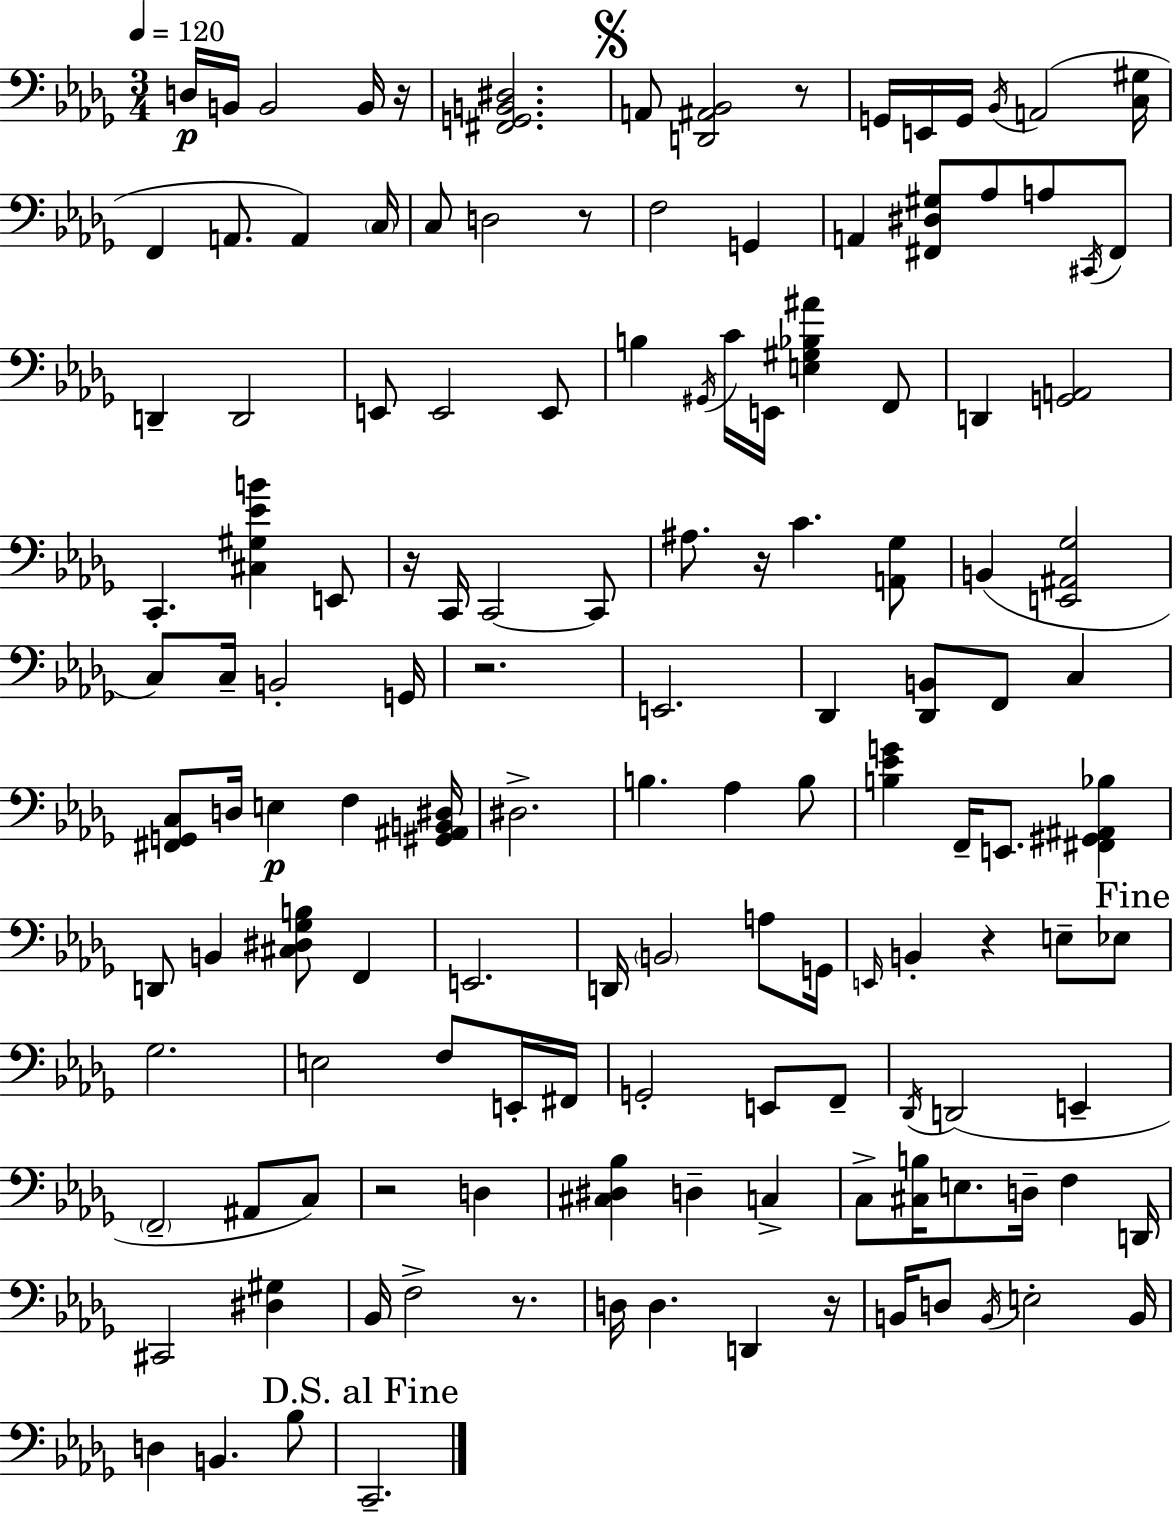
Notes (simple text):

D3/s B2/s B2/h B2/s R/s [F#2,G2,B2,D#3]/h. A2/e [D2,A#2,Bb2]/h R/e G2/s E2/s G2/s {Bb2/s} A2/h [C3,G#3]/s F2/q A2/e. A2/q C3/s C3/e D3/h R/e F3/h G2/q A2/q [F#2,D#3,G#3]/e Ab3/e A3/e {C#2/s} F#2/e D2/q D2/h E2/e E2/h E2/e B3/q {G#2/s} C4/s E2/s [E3,G#3,Bb3,A#4]/q F2/e D2/q [G2,A2]/h C2/q. [C#3,G#3,Eb4,B4]/q E2/e R/s C2/s C2/h C2/e A#3/e. R/s C4/q. [A2,Gb3]/e B2/q [E2,A#2,Gb3]/h C3/e C3/s B2/h G2/s R/h. E2/h. Db2/q [Db2,B2]/e F2/e C3/q [F#2,G2,C3]/e D3/s E3/q F3/q [G#2,A#2,B2,D#3]/s D#3/h. B3/q. Ab3/q B3/e [B3,Eb4,G4]/q F2/s E2/e. [F#2,G#2,A#2,Bb3]/q D2/e B2/q [C#3,D#3,Gb3,B3]/e F2/q E2/h. D2/s B2/h A3/e G2/s {E2/s} B2/q R/q E3/e Eb3/e Gb3/h. E3/h F3/e E2/s F#2/s G2/h E2/e F2/e {Db2/s} D2/h E2/q F2/h A#2/e C3/e R/h D3/q [C#3,D#3,Bb3]/q D3/q C3/q C3/e [C#3,B3]/s E3/e. D3/s F3/q D2/s C#2/h [D#3,G#3]/q Bb2/s F3/h R/e. D3/s D3/q. D2/q R/s B2/s D3/e {B2/s} E3/h B2/s D3/q B2/q. Bb3/e C2/h.